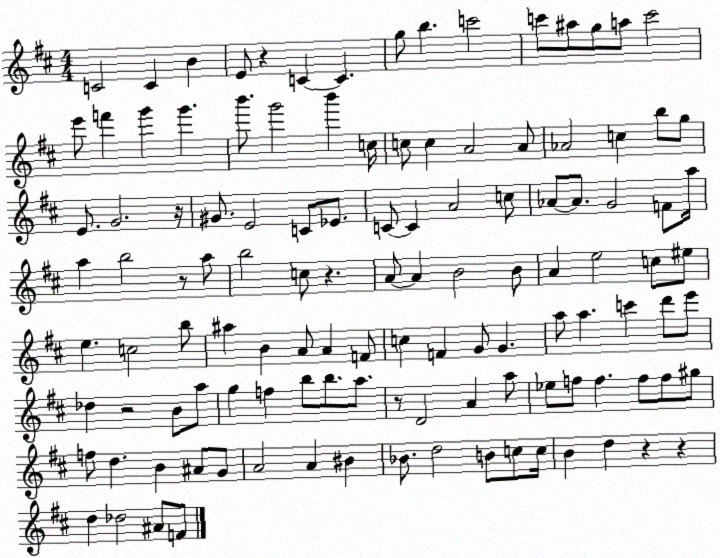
X:1
T:
M:4/4
L:1/8
K:D
=C4 =C2 B2 | E z2 =C2- =C3 | g b3 =c'4 | =c' ^a g =a =c'4 |
e' =f'2 g'2 g'3 | b'3/2 g'4 b'2 =c/2 | =c =c2 A4 A | _A4 =c2 b g |
E3/2 G6 z/2 | ^G3/2 E4 =C _E3/2 | =C- =C2 A4 =c | _A- _A3/2 G4 =F =a/2 |
a2 b4 z a | b4 =c z3 | A- A2 B4 B | A2 e4 =c ^e |
e3 =c4 b | ^a2 B2 =A =A2 =F | =c2 =F2 G G3 | a a3 =c'2 d' e' |
_d2 z4 B a | g2 =f2 b b3/2 a3/2 | z D4 A2 a | _e =f =f3 =f =f ^g |
=f d3 B2 ^A G | A4 A2 ^B2 | _B3/2 d4 =B =c =c/2 | B2 d2 z2 z2 |
d2 _d4 ^A =F |]